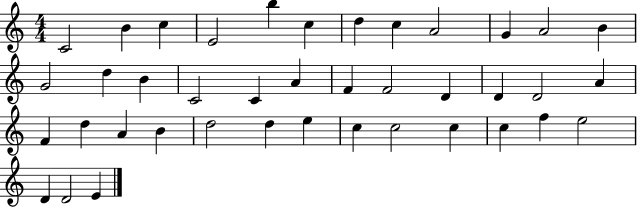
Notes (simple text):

C4/h B4/q C5/q E4/h B5/q C5/q D5/q C5/q A4/h G4/q A4/h B4/q G4/h D5/q B4/q C4/h C4/q A4/q F4/q F4/h D4/q D4/q D4/h A4/q F4/q D5/q A4/q B4/q D5/h D5/q E5/q C5/q C5/h C5/q C5/q F5/q E5/h D4/q D4/h E4/q